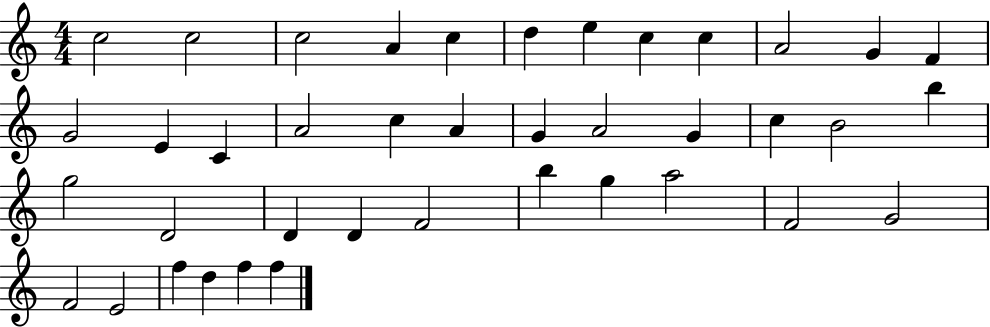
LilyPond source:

{
  \clef treble
  \numericTimeSignature
  \time 4/4
  \key c \major
  c''2 c''2 | c''2 a'4 c''4 | d''4 e''4 c''4 c''4 | a'2 g'4 f'4 | \break g'2 e'4 c'4 | a'2 c''4 a'4 | g'4 a'2 g'4 | c''4 b'2 b''4 | \break g''2 d'2 | d'4 d'4 f'2 | b''4 g''4 a''2 | f'2 g'2 | \break f'2 e'2 | f''4 d''4 f''4 f''4 | \bar "|."
}